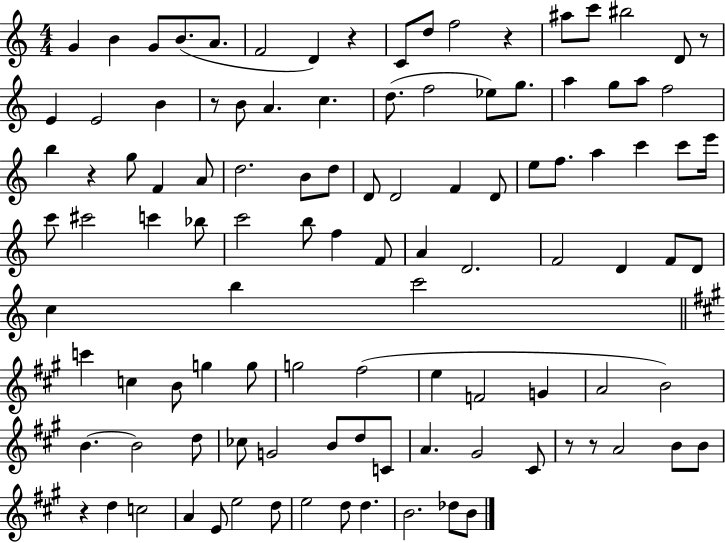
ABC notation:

X:1
T:
M:4/4
L:1/8
K:C
G2 B2 G (B3/2 A3/2 | F4 D2) z2 | C d f4 z2 | ^a c' ^b4 D z |
E2 E4 B2 | z B A3 c3 | (d3/2 f4 _e) g3/2 | a2 g a f4 |
b2 z2 g F2 A | d6 B d | D D4 F2 D | e f3/2 a2 c'2 c' e'/2 |
c' ^c'4 =c'2 _b | c'4 b f2 F | A2 D6 | F4 D2 F D |
c2 b2 c'4 ||
K:A
=c'2 =c2 B =g2 =g | =g4 (f4 | e2 =F4 =G2 | A4 B4) |
B3- B4 d | _c =G4 B d =C | A3 G4 C | z z A4 B B |
z2 d2 =c4 | A2 E e4 d | e4 d d3 | B6 _d B |]